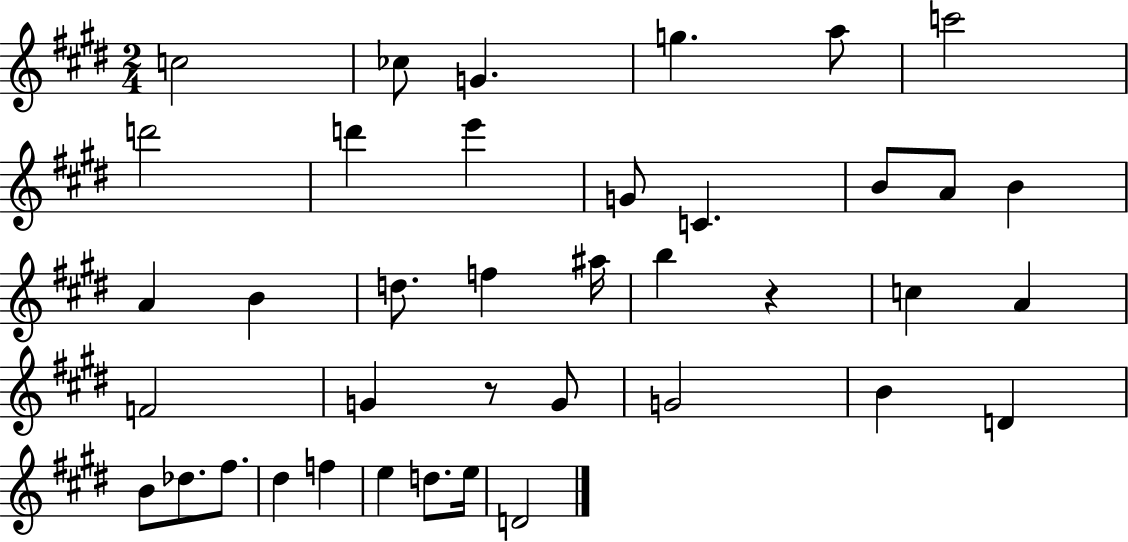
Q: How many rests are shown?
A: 2